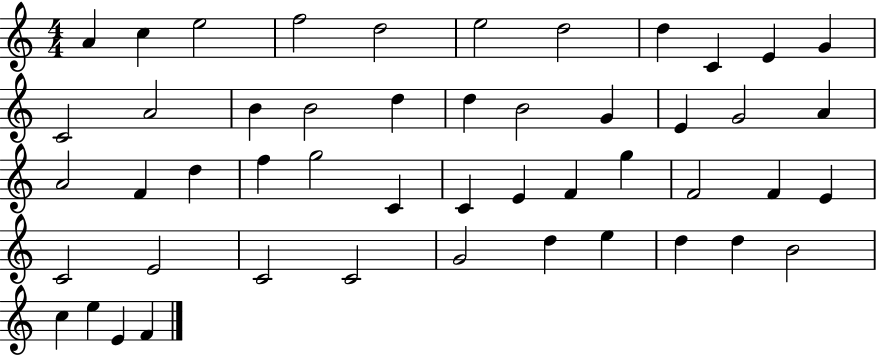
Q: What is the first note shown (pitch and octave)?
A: A4